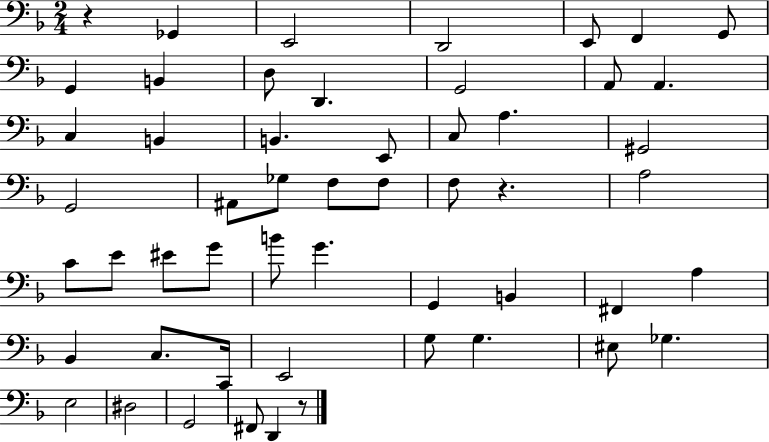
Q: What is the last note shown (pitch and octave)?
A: D2